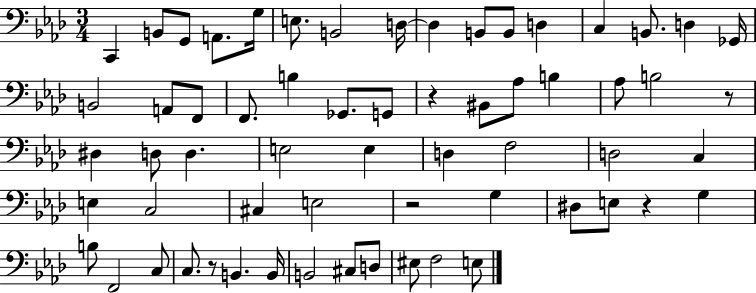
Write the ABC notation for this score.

X:1
T:
M:3/4
L:1/8
K:Ab clef=bass
C,,2 =B,, G,, =A,,3/2 G,/2 | =E,3/2 =B,,4 =D,/2- | =D,2 =B,, =B,, =D,2 | C,2 =B,,3/2 =D,2 _G,,/2 |
=B,,4 =A,, F,, | F,,3/2 =B,2 _G,,3/2 =G,, | z2 ^B,, A, =B,2 | A, =B,4 z |
^D,2 =D, =D,3 | =E,4 =E,2 | =D,2 F,4 | =D,4 C,2 |
=E,2 C,4 | ^C,2 =E,4 | z4 G,2 | ^D, =E, z2 G,2 |
=B, F,,4 C, | C,3/2 z =B,,3 =B,,/2 | =B,,4 ^C, =D, | ^E, F,4 =E, |]